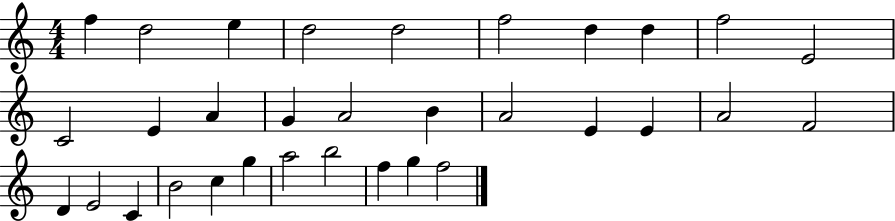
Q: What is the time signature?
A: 4/4